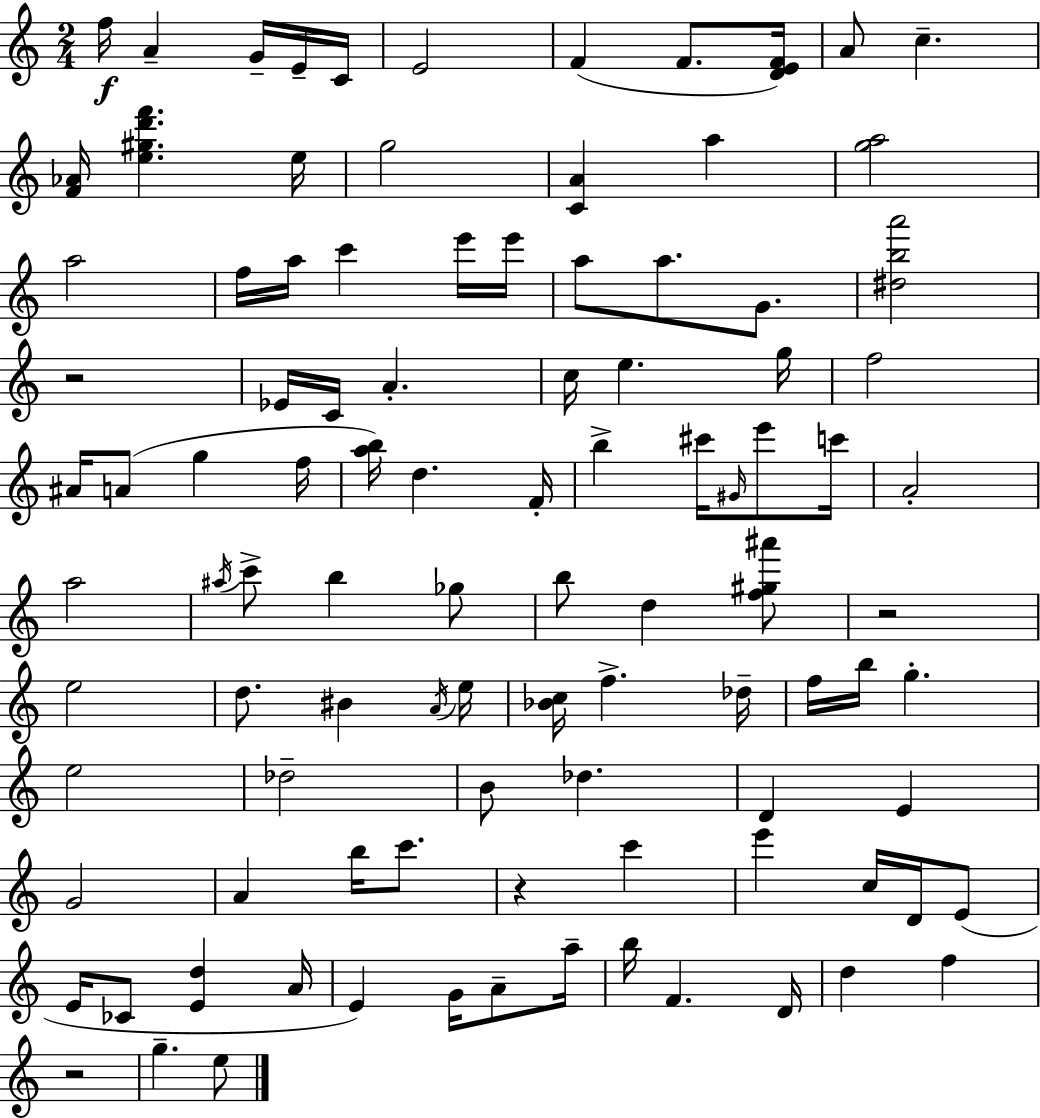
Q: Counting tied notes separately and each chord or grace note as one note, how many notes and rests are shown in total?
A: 101